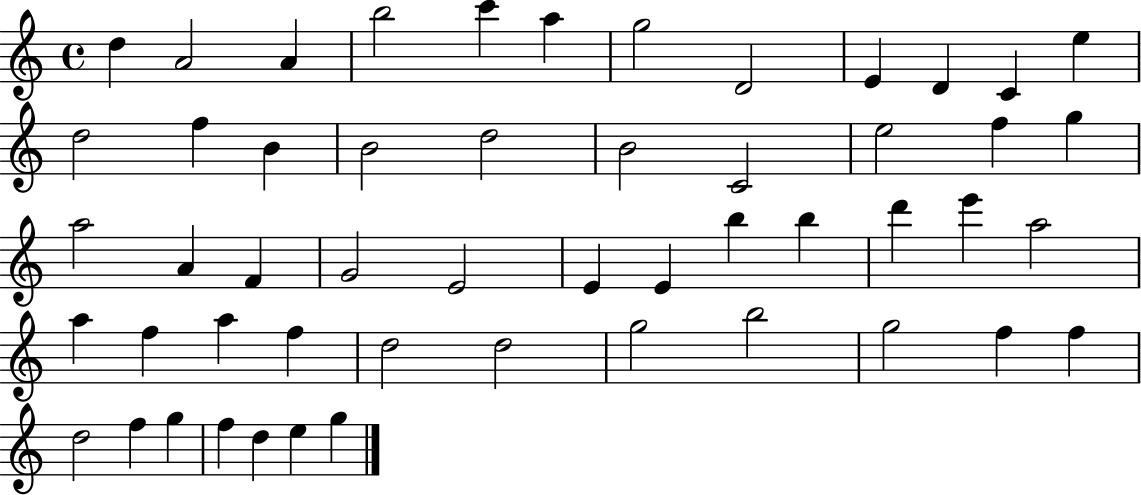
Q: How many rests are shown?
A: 0